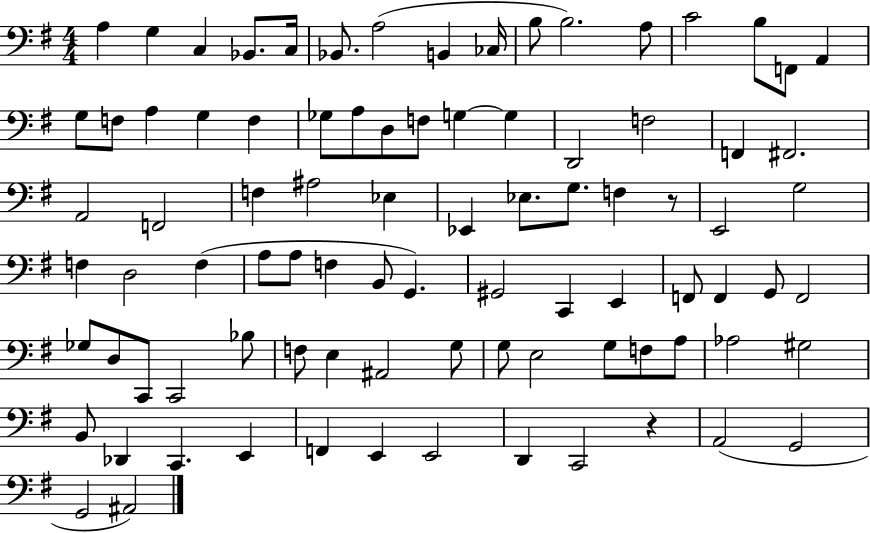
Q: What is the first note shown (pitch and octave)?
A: A3